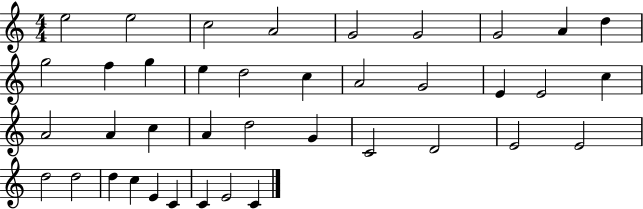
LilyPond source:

{
  \clef treble
  \numericTimeSignature
  \time 4/4
  \key c \major
  e''2 e''2 | c''2 a'2 | g'2 g'2 | g'2 a'4 d''4 | \break g''2 f''4 g''4 | e''4 d''2 c''4 | a'2 g'2 | e'4 e'2 c''4 | \break a'2 a'4 c''4 | a'4 d''2 g'4 | c'2 d'2 | e'2 e'2 | \break d''2 d''2 | d''4 c''4 e'4 c'4 | c'4 e'2 c'4 | \bar "|."
}